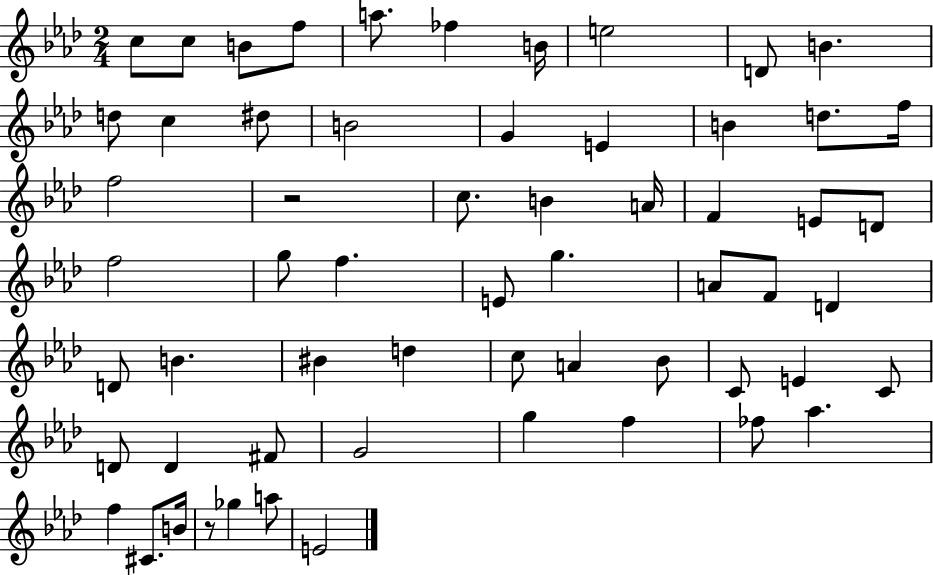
{
  \clef treble
  \numericTimeSignature
  \time 2/4
  \key aes \major
  c''8 c''8 b'8 f''8 | a''8. fes''4 b'16 | e''2 | d'8 b'4. | \break d''8 c''4 dis''8 | b'2 | g'4 e'4 | b'4 d''8. f''16 | \break f''2 | r2 | c''8. b'4 a'16 | f'4 e'8 d'8 | \break f''2 | g''8 f''4. | e'8 g''4. | a'8 f'8 d'4 | \break d'8 b'4. | bis'4 d''4 | c''8 a'4 bes'8 | c'8 e'4 c'8 | \break d'8 d'4 fis'8 | g'2 | g''4 f''4 | fes''8 aes''4. | \break f''4 cis'8. b'16 | r8 ges''4 a''8 | e'2 | \bar "|."
}